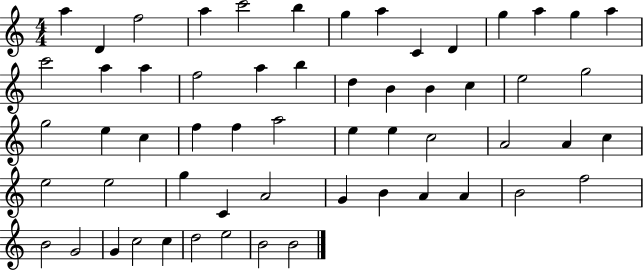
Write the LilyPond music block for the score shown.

{
  \clef treble
  \numericTimeSignature
  \time 4/4
  \key c \major
  a''4 d'4 f''2 | a''4 c'''2 b''4 | g''4 a''4 c'4 d'4 | g''4 a''4 g''4 a''4 | \break c'''2 a''4 a''4 | f''2 a''4 b''4 | d''4 b'4 b'4 c''4 | e''2 g''2 | \break g''2 e''4 c''4 | f''4 f''4 a''2 | e''4 e''4 c''2 | a'2 a'4 c''4 | \break e''2 e''2 | g''4 c'4 a'2 | g'4 b'4 a'4 a'4 | b'2 f''2 | \break b'2 g'2 | g'4 c''2 c''4 | d''2 e''2 | b'2 b'2 | \break \bar "|."
}